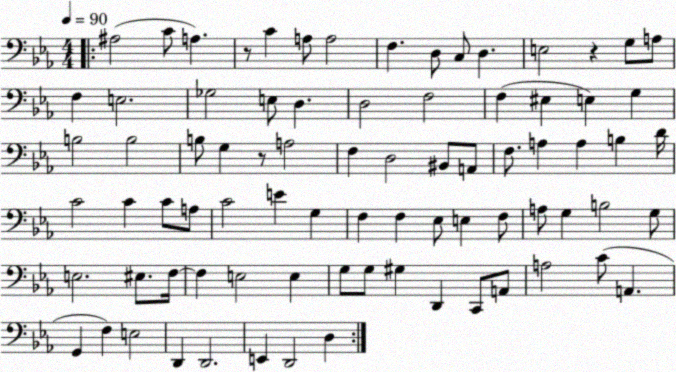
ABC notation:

X:1
T:
M:4/4
L:1/8
Q:1/4=90
K:Eb clef=bass
|: (^A,4 C =A,3) | z C2 =A, =A,4 | F,3 D, C, D,3 | =E,4 z2 G, =A, |
F,2 =E,6 | _G,4 =E, D,3 | D,4 F,4 | (F,2 ^E,2 =E,2) G,2 |
=B,4 =B,4 | =B, G,2 z =A,4 | F,2 D,4 ^B,, =A,, | F,3/2 =A,2 =A,2 =B,2 D/2 |
C4 C2 C =A, | C4 =E2 G,2 | F,2 F,2 E, =E,2 F, | =A, G,2 =B,4 G, |
=E,6 ^E,3/2 F,/2- | F,2 =E,4 =E,2 | G, G, ^G,2 D,,2 C,, =A,, | =A,4 (C =A,,3 |
G,,2 F,2) =E,4 | D,,2 D,,6 | =E,,2 D,,4 D,2 :|